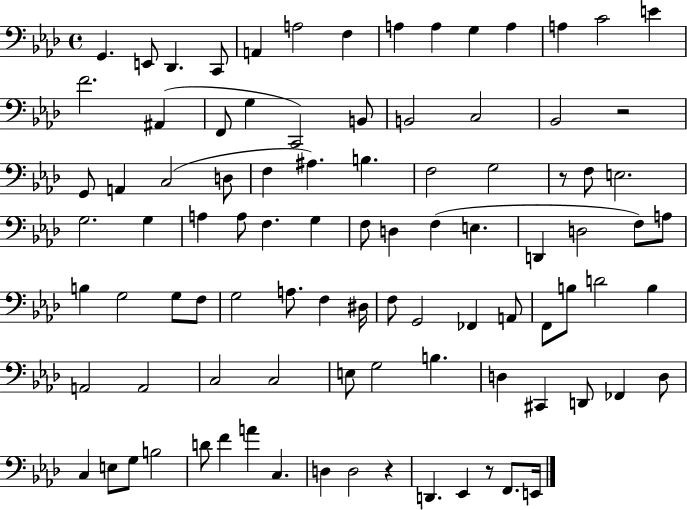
X:1
T:
M:C
L:1/8
K:Ab clef=bass
G,,3 =E,, D,,3 C,, | =A,,2 =A,4 F,2 | =A,2 =A,2 G,2 =A,2 | =A,2 C4 =E2 |
F6 (^A,,2 | F,, G,2 C,,4) =B,, | =B,,4 C,4 | B,,4 z4 |
G,, =A,,2 (C,4 =D, | F,2 ^A,3) =B,3 | F,4 G,4 | z F, =E,6 |
G,6 G,2 | =A,2 =A, F,3 G,2 | F, =D,2 (F,2 =E,3 | =D,,2 =D,4 F,) =A, |
=B,2 G,4 G, F, | G,4 =A,3/2 F,2 ^D,/2 | F, G,,4 _F,,2 =A,, | F,, =B, =D4 =B,2 |
=A,,4 =A,,4 | C,4 C,4 | =E, G,4 =B,3 | =D,2 ^C,,2 =D,, _F,,2 =D, |
C,2 =E, G, =B,4 | =D F2 =A2 C,3 | =D,2 =D,4 z2 | =D,,3 E,,2 z F,,3/2 =E,,/2 |]